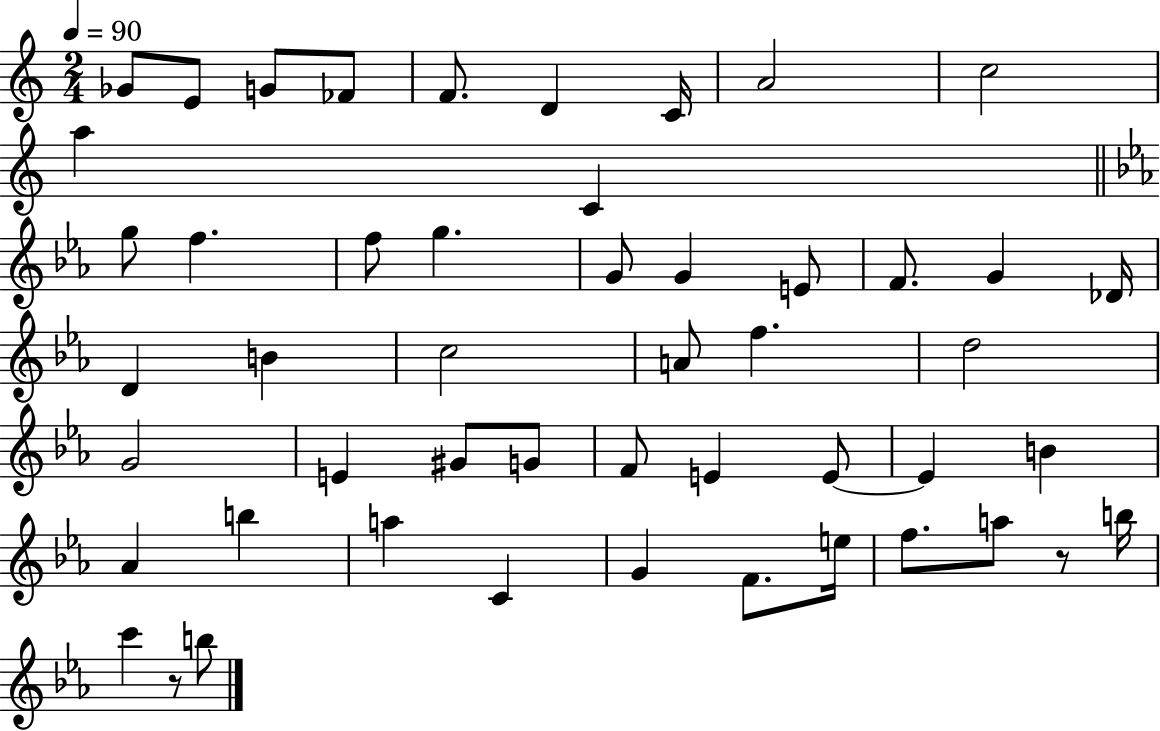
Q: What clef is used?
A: treble